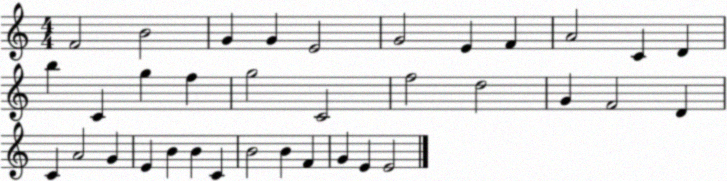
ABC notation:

X:1
T:
M:4/4
L:1/8
K:C
F4 B4 | G2 G2 E4 | G4 E2 F2 | A4 C2 D2 |
b2 C2 g2 f2 | g4 C4 | f4 d4 | G2 F4 D2 |
C2 A4 G2 | E2 B2 B2 C2 | B4 B2 F2 | G2 E2 E4 |]